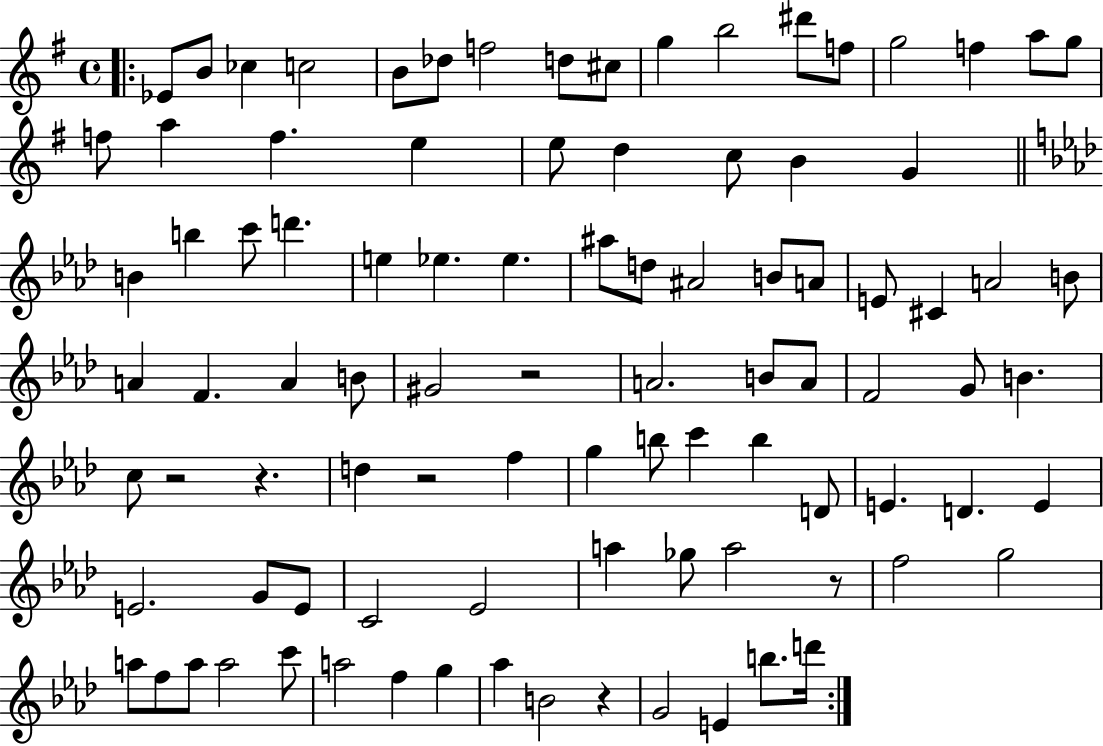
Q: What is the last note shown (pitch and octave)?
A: D6